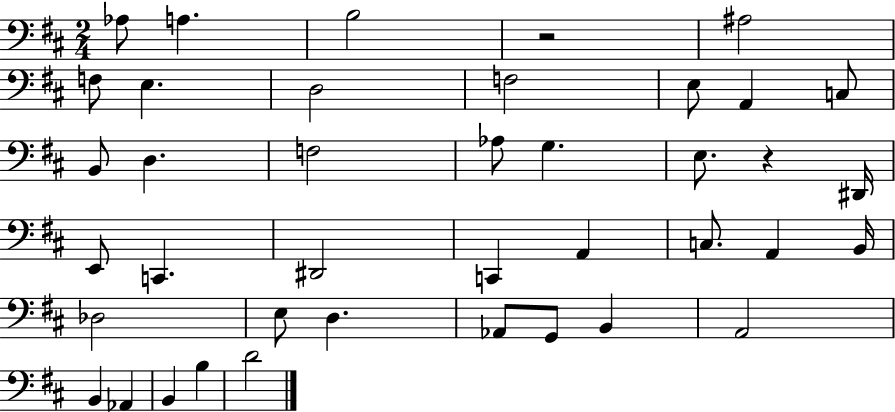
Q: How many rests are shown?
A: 2